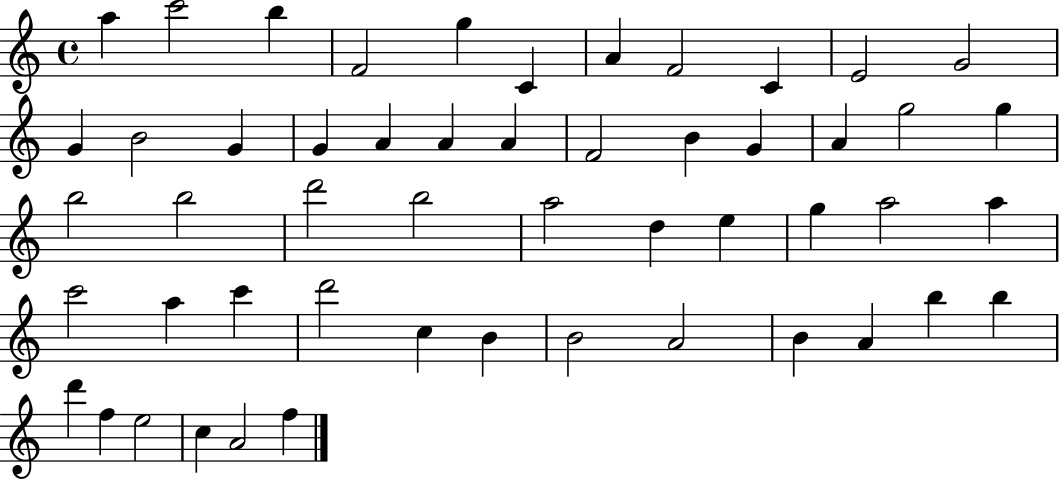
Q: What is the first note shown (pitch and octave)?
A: A5